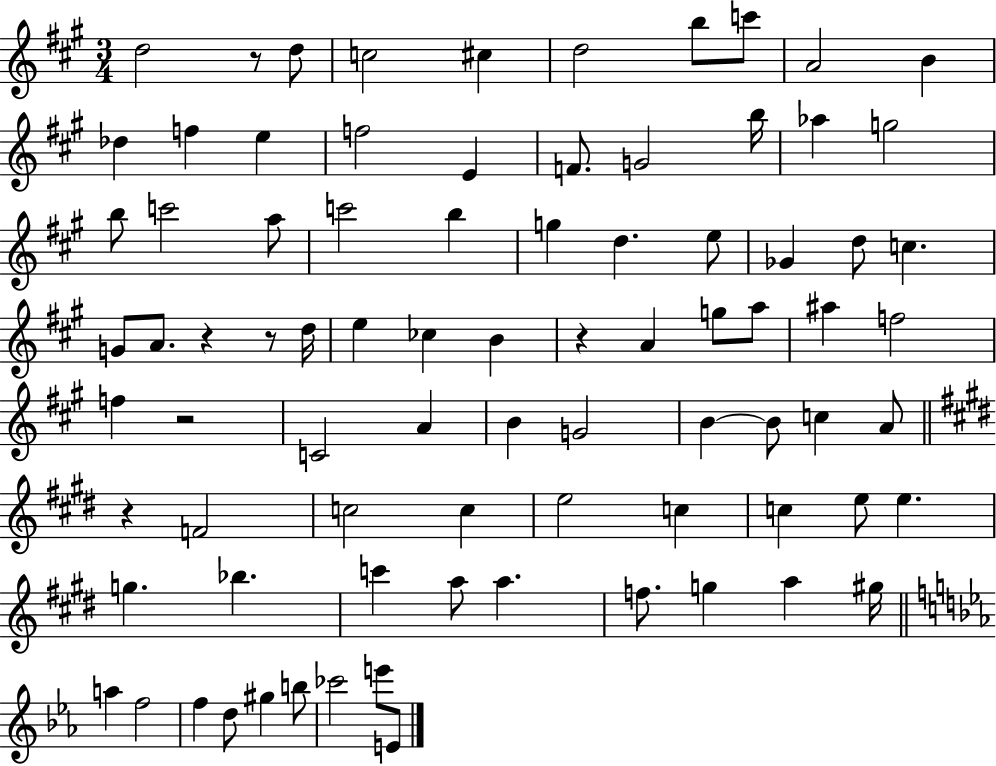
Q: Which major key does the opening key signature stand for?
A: A major